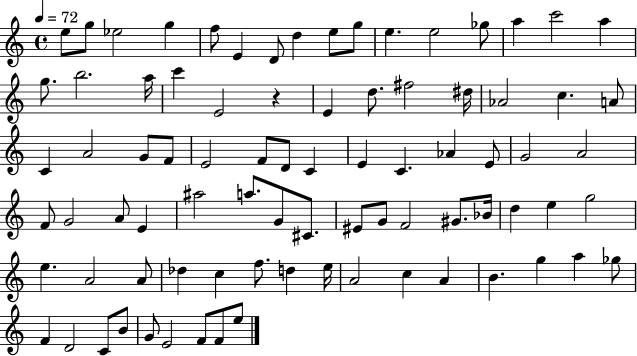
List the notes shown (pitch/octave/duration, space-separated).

E5/e G5/e Eb5/h G5/q F5/e E4/q D4/e D5/q E5/e G5/e E5/q. E5/h Gb5/e A5/q C6/h A5/q G5/e. B5/h. A5/s C6/q E4/h R/q E4/q D5/e. F#5/h D#5/s Ab4/h C5/q. A4/e C4/q A4/h G4/e F4/e E4/h F4/e D4/e C4/q E4/q C4/q. Ab4/q E4/e G4/h A4/h F4/e G4/h A4/e E4/q A#5/h A5/e. G4/e C#4/e. E#4/e G4/e F4/h G#4/e. Bb4/s D5/q E5/q G5/h E5/q. A4/h A4/e Db5/q C5/q F5/e. D5/q E5/s A4/h C5/q A4/q B4/q. G5/q A5/q Gb5/e F4/q D4/h C4/e B4/e G4/e E4/h F4/e F4/e E5/e